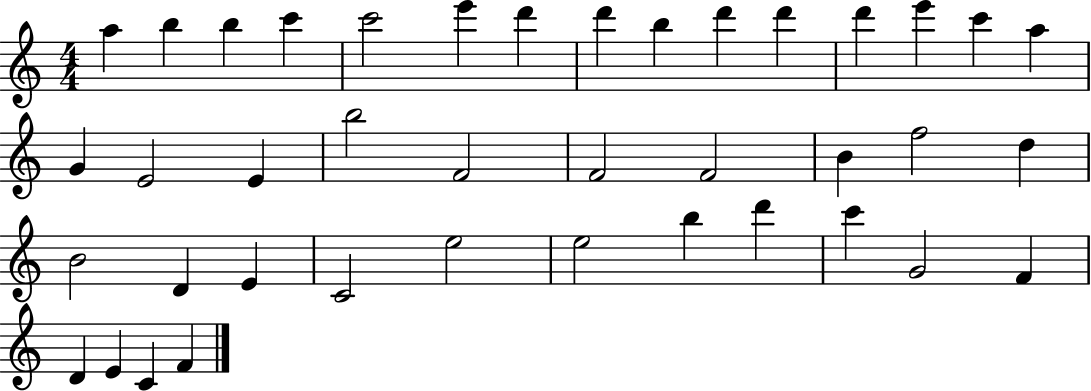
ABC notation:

X:1
T:
M:4/4
L:1/8
K:C
a2 b2 b2 c'2 | c'4 e'2 d'2 | d'2 b2 d'2 d'2 | d'2 e'2 c'2 a2 |
G2 E4 E2 | b4 F4 | F4 F4 | B2 f4 d2 |
B4 D2 E2 | C4 e4 | e4 b2 d'2 | c'2 G4 F2 |
D2 E2 C2 F2 |]